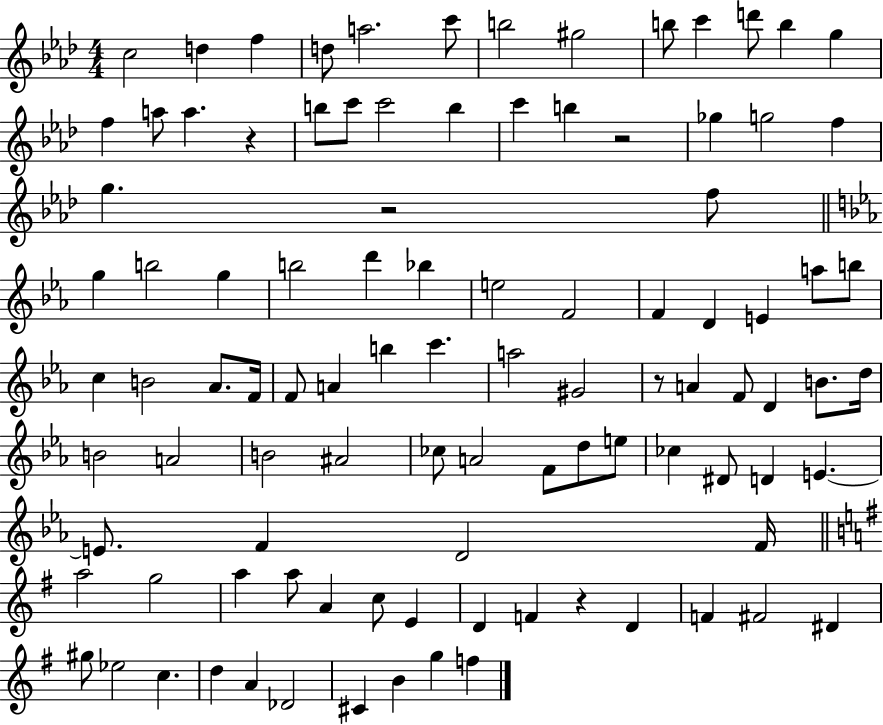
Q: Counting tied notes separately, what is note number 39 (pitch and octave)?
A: A5